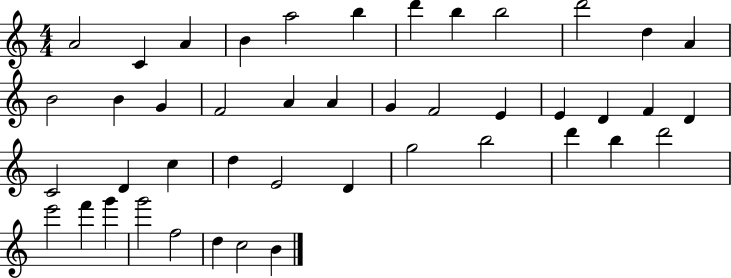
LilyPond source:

{
  \clef treble
  \numericTimeSignature
  \time 4/4
  \key c \major
  a'2 c'4 a'4 | b'4 a''2 b''4 | d'''4 b''4 b''2 | d'''2 d''4 a'4 | \break b'2 b'4 g'4 | f'2 a'4 a'4 | g'4 f'2 e'4 | e'4 d'4 f'4 d'4 | \break c'2 d'4 c''4 | d''4 e'2 d'4 | g''2 b''2 | d'''4 b''4 d'''2 | \break e'''2 f'''4 g'''4 | g'''2 f''2 | d''4 c''2 b'4 | \bar "|."
}